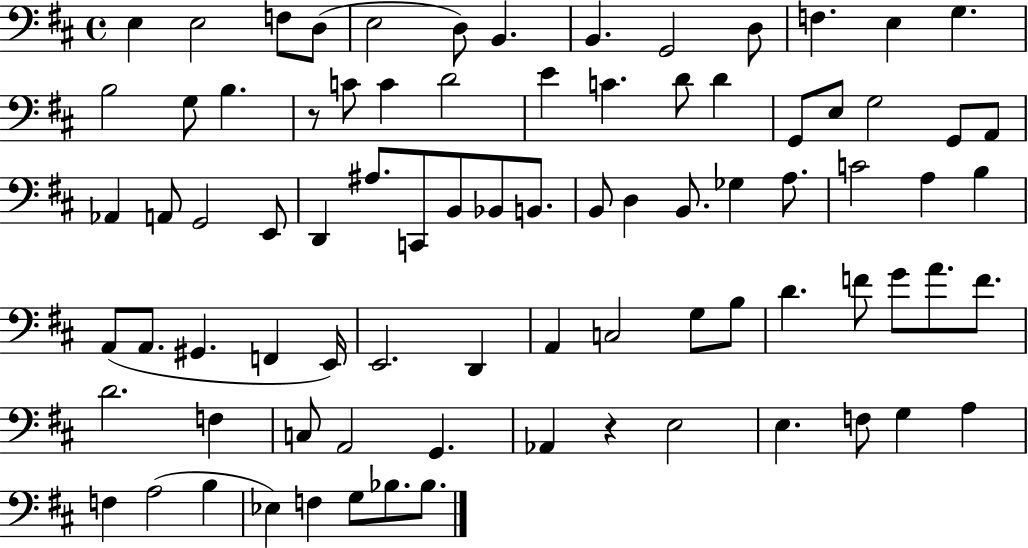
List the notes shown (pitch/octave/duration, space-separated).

E3/q E3/h F3/e D3/e E3/h D3/e B2/q. B2/q. G2/h D3/e F3/q. E3/q G3/q. B3/h G3/e B3/q. R/e C4/e C4/q D4/h E4/q C4/q. D4/e D4/q G2/e E3/e G3/h G2/e A2/e Ab2/q A2/e G2/h E2/e D2/q A#3/e. C2/e B2/e Bb2/e B2/e. B2/e D3/q B2/e. Gb3/q A3/e. C4/h A3/q B3/q A2/e A2/e. G#2/q. F2/q E2/s E2/h. D2/q A2/q C3/h G3/e B3/e D4/q. F4/e G4/e A4/e. F4/e. D4/h. F3/q C3/e A2/h G2/q. Ab2/q R/q E3/h E3/q. F3/e G3/q A3/q F3/q A3/h B3/q Eb3/q F3/q G3/e Bb3/e. Bb3/e.